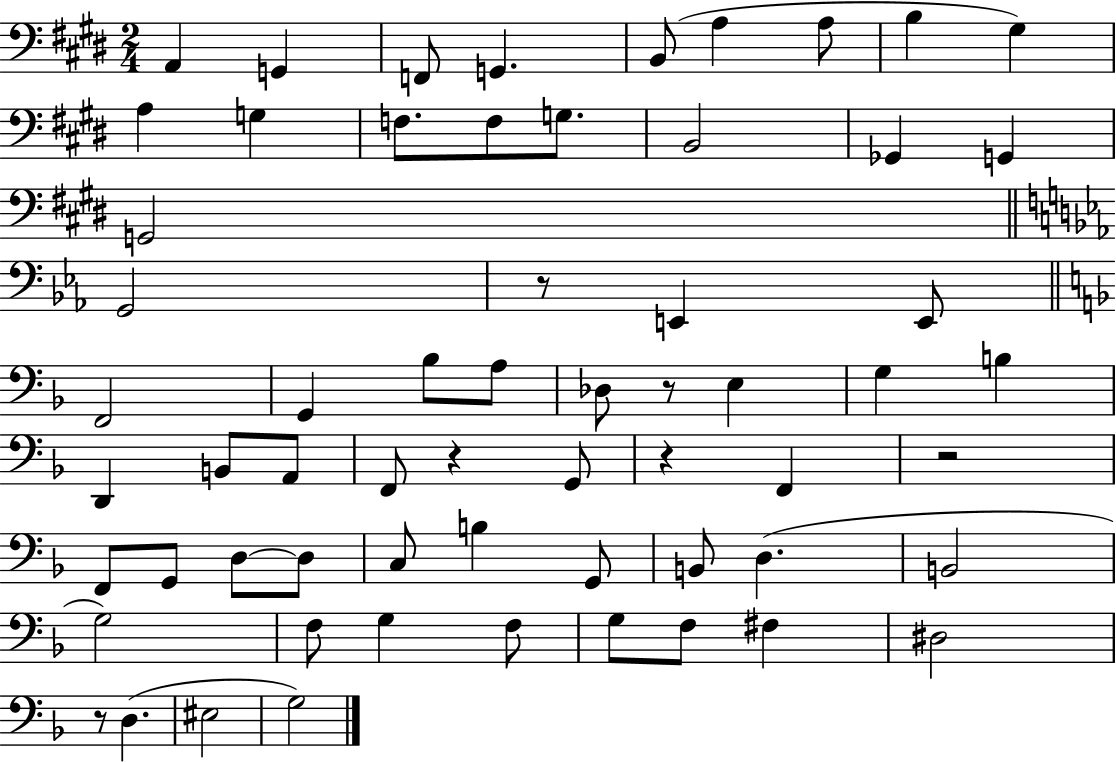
A2/q G2/q F2/e G2/q. B2/e A3/q A3/e B3/q G#3/q A3/q G3/q F3/e. F3/e G3/e. B2/h Gb2/q G2/q G2/h G2/h R/e E2/q E2/e F2/h G2/q Bb3/e A3/e Db3/e R/e E3/q G3/q B3/q D2/q B2/e A2/e F2/e R/q G2/e R/q F2/q R/h F2/e G2/e D3/e D3/e C3/e B3/q G2/e B2/e D3/q. B2/h G3/h F3/e G3/q F3/e G3/e F3/e F#3/q D#3/h R/e D3/q. E#3/h G3/h